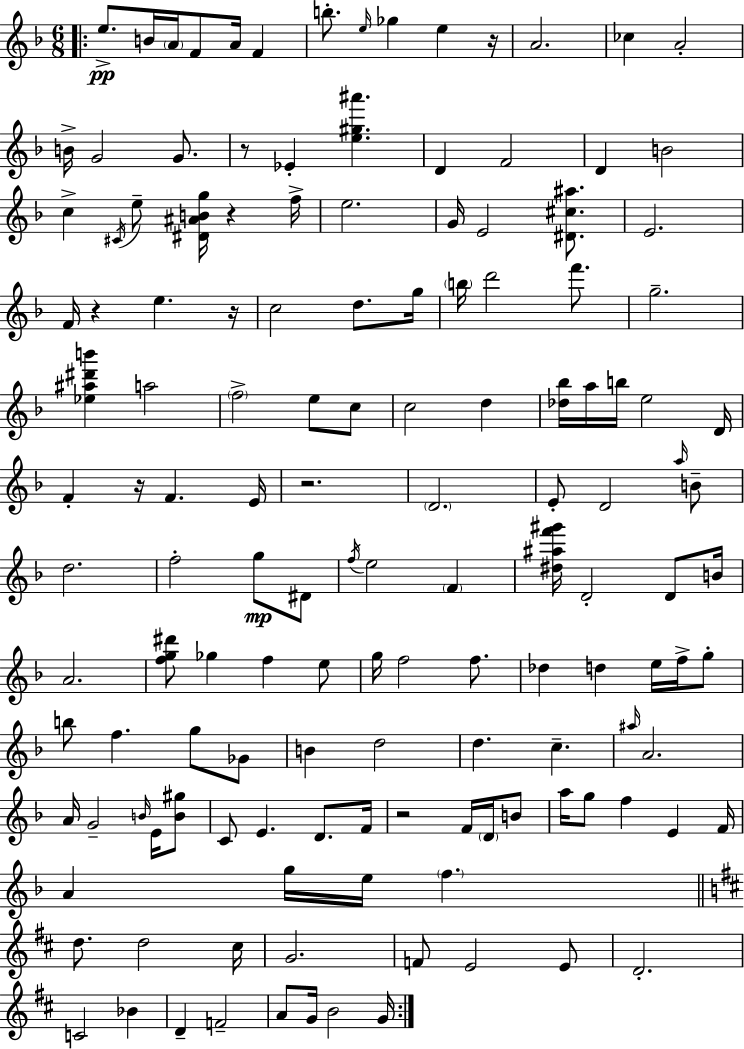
E5/e. B4/s A4/s F4/e A4/s F4/q B5/e. {E5/s} Gb5/q E5/q R/s A4/h. Cb5/q A4/h B4/s G4/h G4/e. R/e Eb4/q [E5,G#5,A#6]/q. D4/q F4/h D4/q B4/h C5/q {C#4/s} E5/e [D#4,A#4,B4,G5]/s R/q F5/s E5/h. G4/s E4/h [D#4,C#5,A#5]/e. E4/h. F4/s R/q E5/q. R/s C5/h D5/e. G5/s B5/s D6/h F6/e. G5/h. [Eb5,A#5,D#6,B6]/q A5/h F5/h E5/e C5/e C5/h D5/q [Db5,Bb5]/s A5/s B5/s E5/h D4/s F4/q R/s F4/q. E4/s R/h. D4/h. E4/e D4/h {A5/s} B4/e D5/h. F5/h G5/e D#4/e {F5/s} E5/h F4/q [D#5,A#5,F6,G#6]/s D4/h D4/e B4/s A4/h. [F5,G5,D#6]/e Gb5/q F5/q E5/e G5/s F5/h F5/e. Db5/q D5/q E5/s F5/s G5/e B5/e F5/q. G5/e Gb4/e B4/q D5/h D5/q. C5/q. {A#5/s} A4/h. A4/s G4/h {B4/s} E4/s [B4,G#5]/e C4/e E4/q. D4/e. F4/s R/h F4/s D4/s B4/e A5/s G5/e F5/q E4/q F4/s A4/q G5/s E5/s F5/q. D5/e. D5/h C#5/s G4/h. F4/e E4/h E4/e D4/h. C4/h Bb4/q D4/q F4/h A4/e G4/s B4/h G4/s